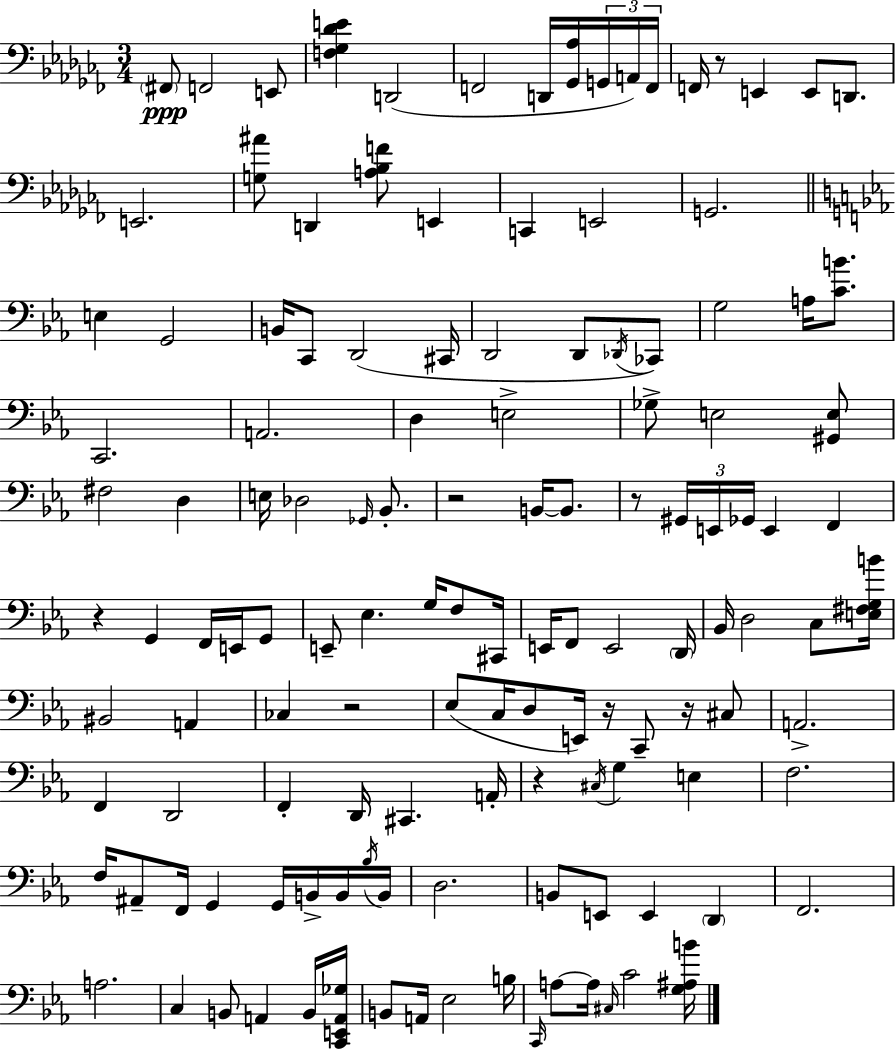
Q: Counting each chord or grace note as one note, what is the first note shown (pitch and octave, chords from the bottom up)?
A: F#2